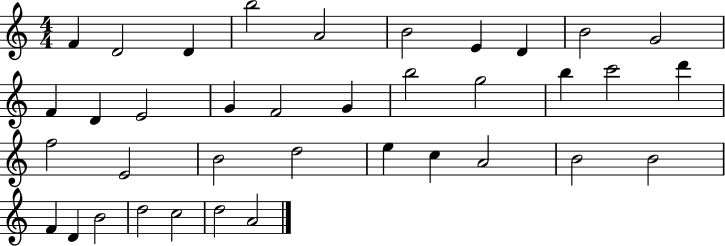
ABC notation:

X:1
T:
M:4/4
L:1/8
K:C
F2 D4 D2 | b4 A4 | B4 E2 D2 | B4 G4 |
F2 D2 E4 | G2 F4 G2 | b4 g4 | b2 c'4 d'2 |
f4 E4 | B4 d4 | e2 c2 A4 | B4 B4 |
F2 D2 B4 | d4 c4 | d4 A4 |]